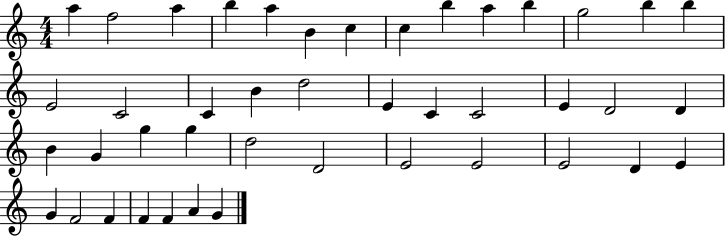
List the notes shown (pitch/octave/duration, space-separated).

A5/q F5/h A5/q B5/q A5/q B4/q C5/q C5/q B5/q A5/q B5/q G5/h B5/q B5/q E4/h C4/h C4/q B4/q D5/h E4/q C4/q C4/h E4/q D4/h D4/q B4/q G4/q G5/q G5/q D5/h D4/h E4/h E4/h E4/h D4/q E4/q G4/q F4/h F4/q F4/q F4/q A4/q G4/q